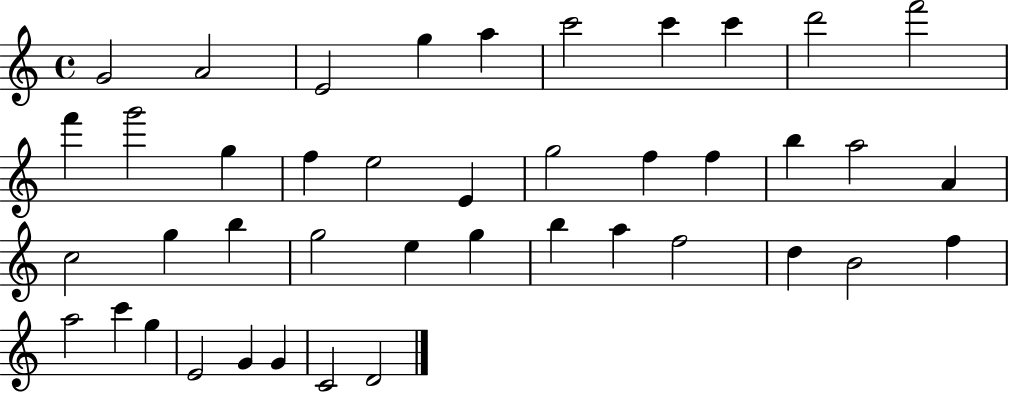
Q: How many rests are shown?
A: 0